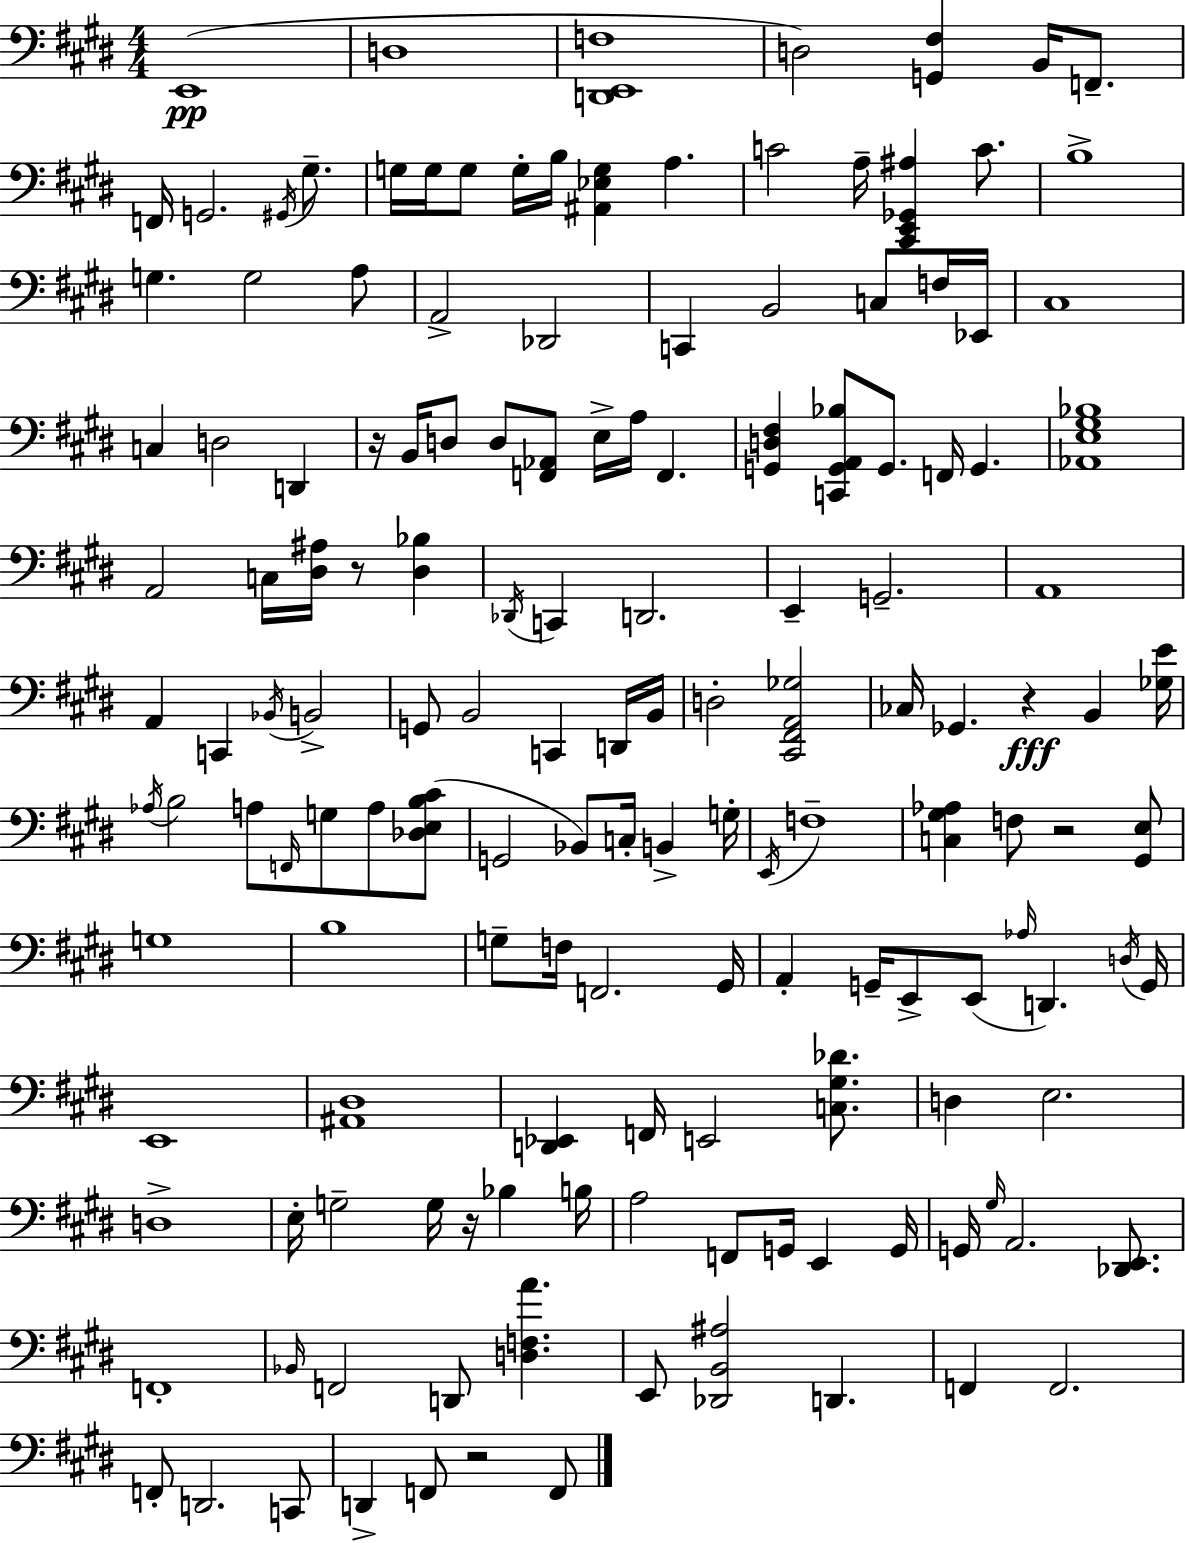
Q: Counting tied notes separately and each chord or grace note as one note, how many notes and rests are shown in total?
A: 151